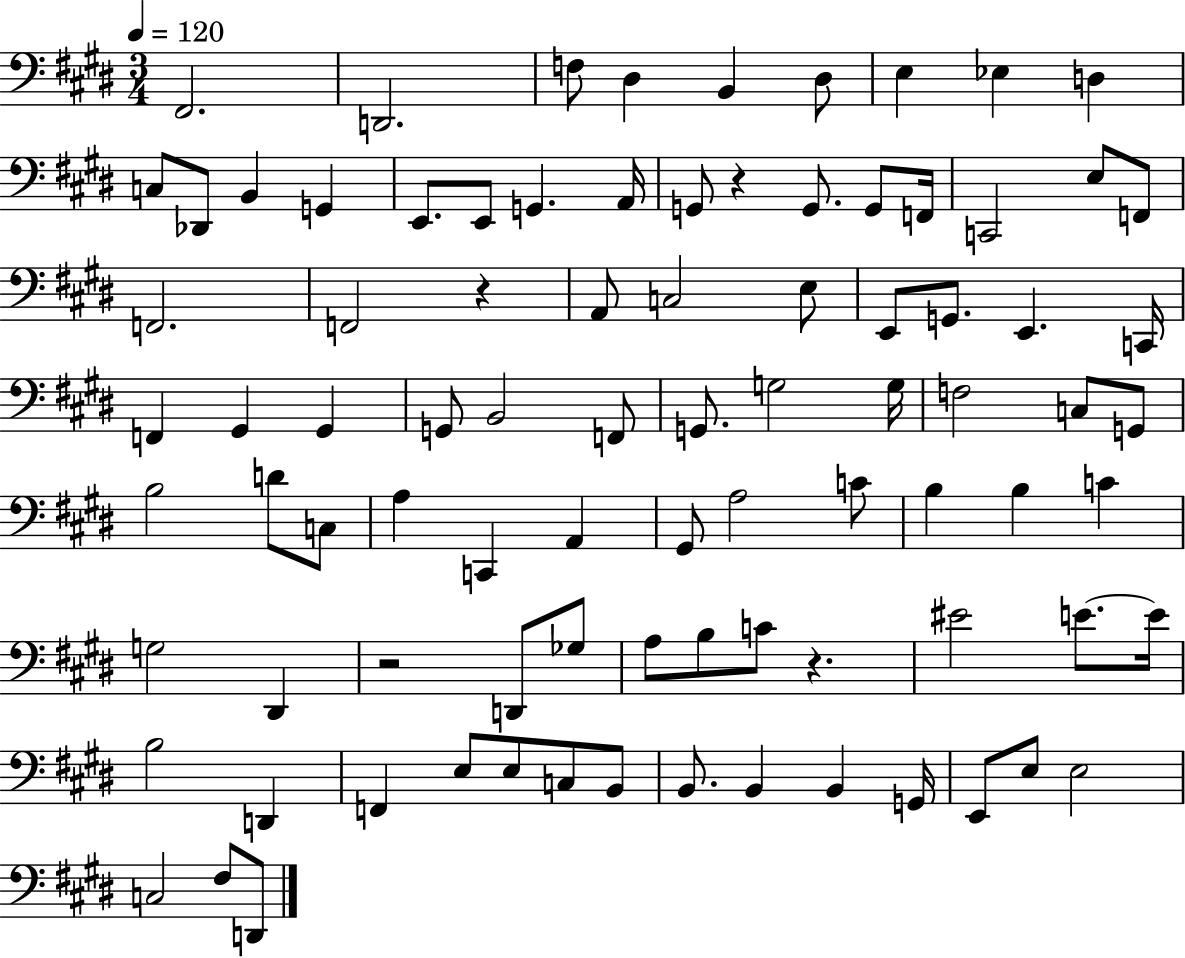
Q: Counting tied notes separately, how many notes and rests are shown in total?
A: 88